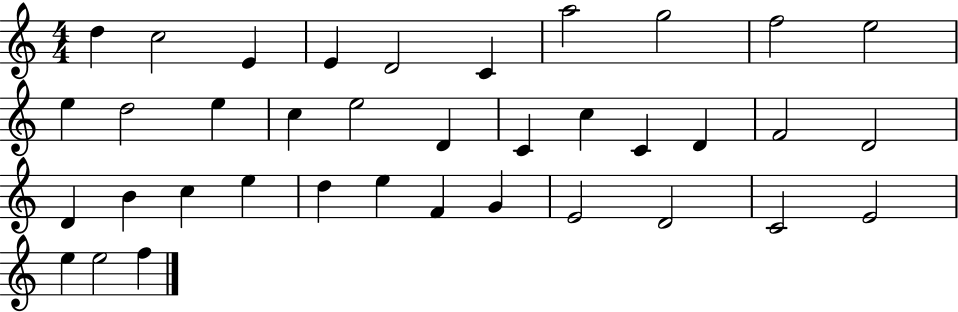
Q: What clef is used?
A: treble